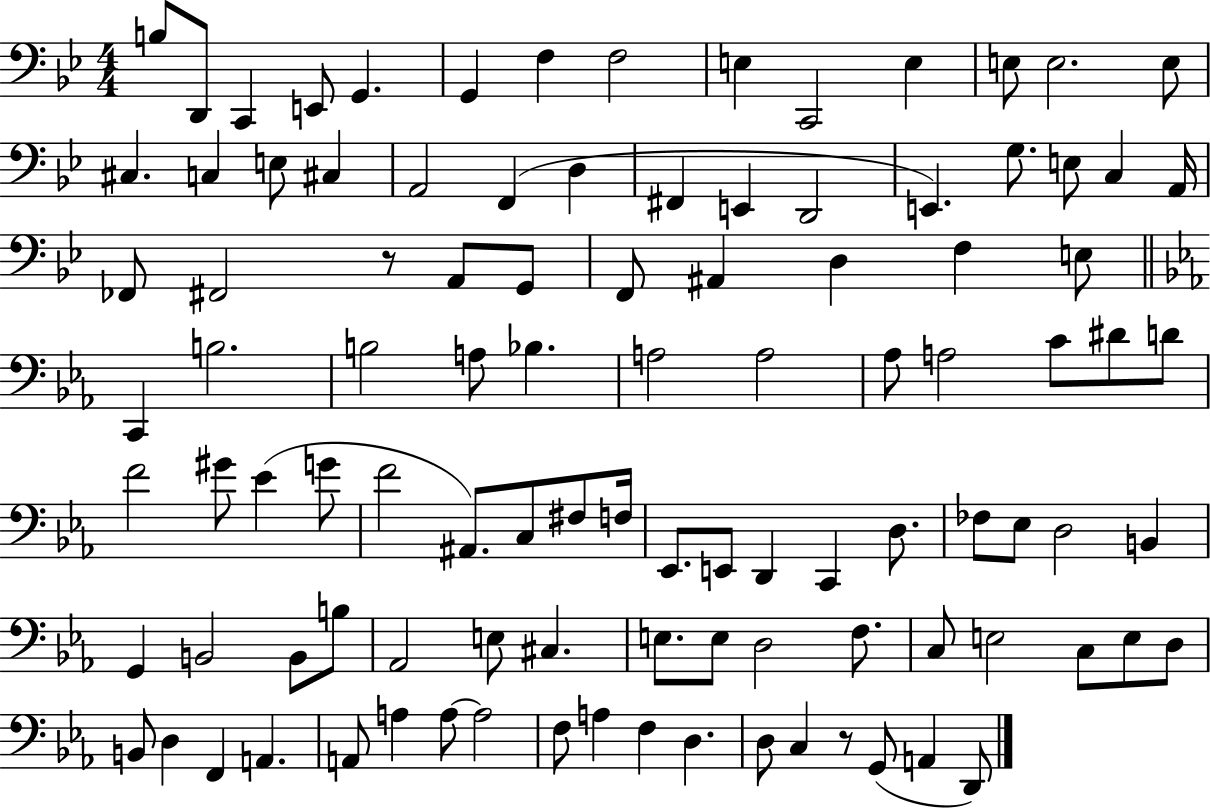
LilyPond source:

{
  \clef bass
  \numericTimeSignature
  \time 4/4
  \key bes \major
  b8 d,8 c,4 e,8 g,4. | g,4 f4 f2 | e4 c,2 e4 | e8 e2. e8 | \break cis4. c4 e8 cis4 | a,2 f,4( d4 | fis,4 e,4 d,2 | e,4.) g8. e8 c4 a,16 | \break fes,8 fis,2 r8 a,8 g,8 | f,8 ais,4 d4 f4 e8 | \bar "||" \break \key ees \major c,4 b2. | b2 a8 bes4. | a2 a2 | aes8 a2 c'8 dis'8 d'8 | \break f'2 gis'8 ees'4( g'8 | f'2 ais,8.) c8 fis8 f16 | ees,8. e,8 d,4 c,4 d8. | fes8 ees8 d2 b,4 | \break g,4 b,2 b,8 b8 | aes,2 e8 cis4. | e8. e8 d2 f8. | c8 e2 c8 e8 d8 | \break b,8 d4 f,4 a,4. | a,8 a4 a8~ a2 | f8 a4 f4 d4. | d8 c4 r8 g,8( a,4 d,8) | \break \bar "|."
}